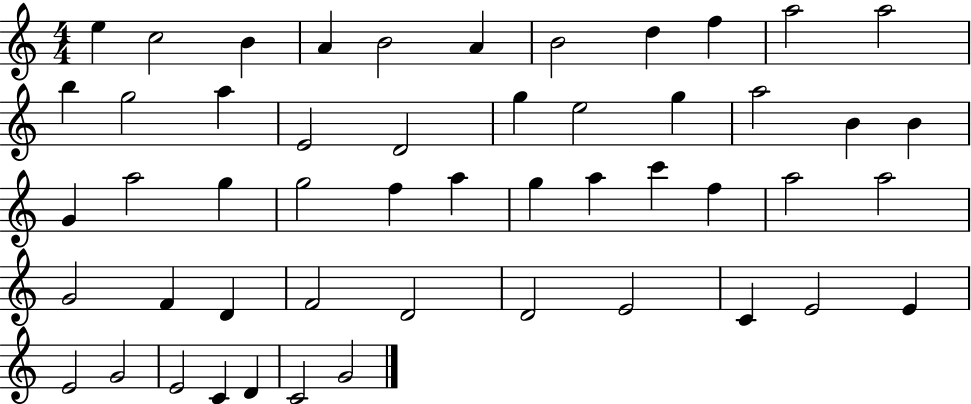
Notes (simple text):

E5/q C5/h B4/q A4/q B4/h A4/q B4/h D5/q F5/q A5/h A5/h B5/q G5/h A5/q E4/h D4/h G5/q E5/h G5/q A5/h B4/q B4/q G4/q A5/h G5/q G5/h F5/q A5/q G5/q A5/q C6/q F5/q A5/h A5/h G4/h F4/q D4/q F4/h D4/h D4/h E4/h C4/q E4/h E4/q E4/h G4/h E4/h C4/q D4/q C4/h G4/h